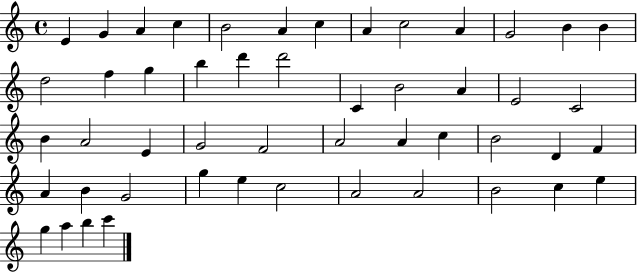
{
  \clef treble
  \time 4/4
  \defaultTimeSignature
  \key c \major
  e'4 g'4 a'4 c''4 | b'2 a'4 c''4 | a'4 c''2 a'4 | g'2 b'4 b'4 | \break d''2 f''4 g''4 | b''4 d'''4 d'''2 | c'4 b'2 a'4 | e'2 c'2 | \break b'4 a'2 e'4 | g'2 f'2 | a'2 a'4 c''4 | b'2 d'4 f'4 | \break a'4 b'4 g'2 | g''4 e''4 c''2 | a'2 a'2 | b'2 c''4 e''4 | \break g''4 a''4 b''4 c'''4 | \bar "|."
}